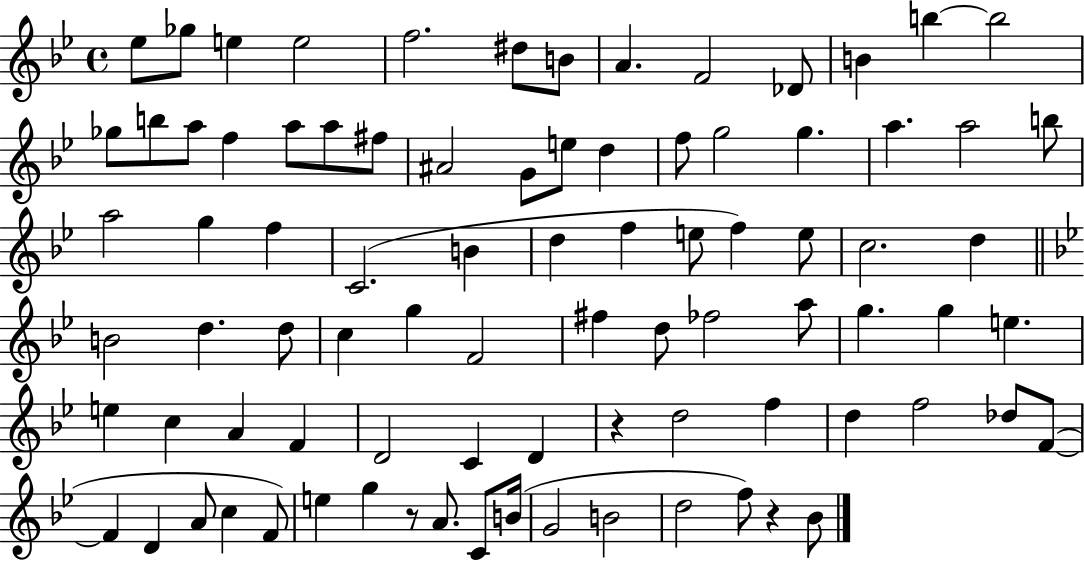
Eb5/e Gb5/e E5/q E5/h F5/h. D#5/e B4/e A4/q. F4/h Db4/e B4/q B5/q B5/h Gb5/e B5/e A5/e F5/q A5/e A5/e F#5/e A#4/h G4/e E5/e D5/q F5/e G5/h G5/q. A5/q. A5/h B5/e A5/h G5/q F5/q C4/h. B4/q D5/q F5/q E5/e F5/q E5/e C5/h. D5/q B4/h D5/q. D5/e C5/q G5/q F4/h F#5/q D5/e Fb5/h A5/e G5/q. G5/q E5/q. E5/q C5/q A4/q F4/q D4/h C4/q D4/q R/q D5/h F5/q D5/q F5/h Db5/e F4/e F4/q D4/q A4/e C5/q F4/e E5/q G5/q R/e A4/e. C4/e B4/s G4/h B4/h D5/h F5/e R/q Bb4/e